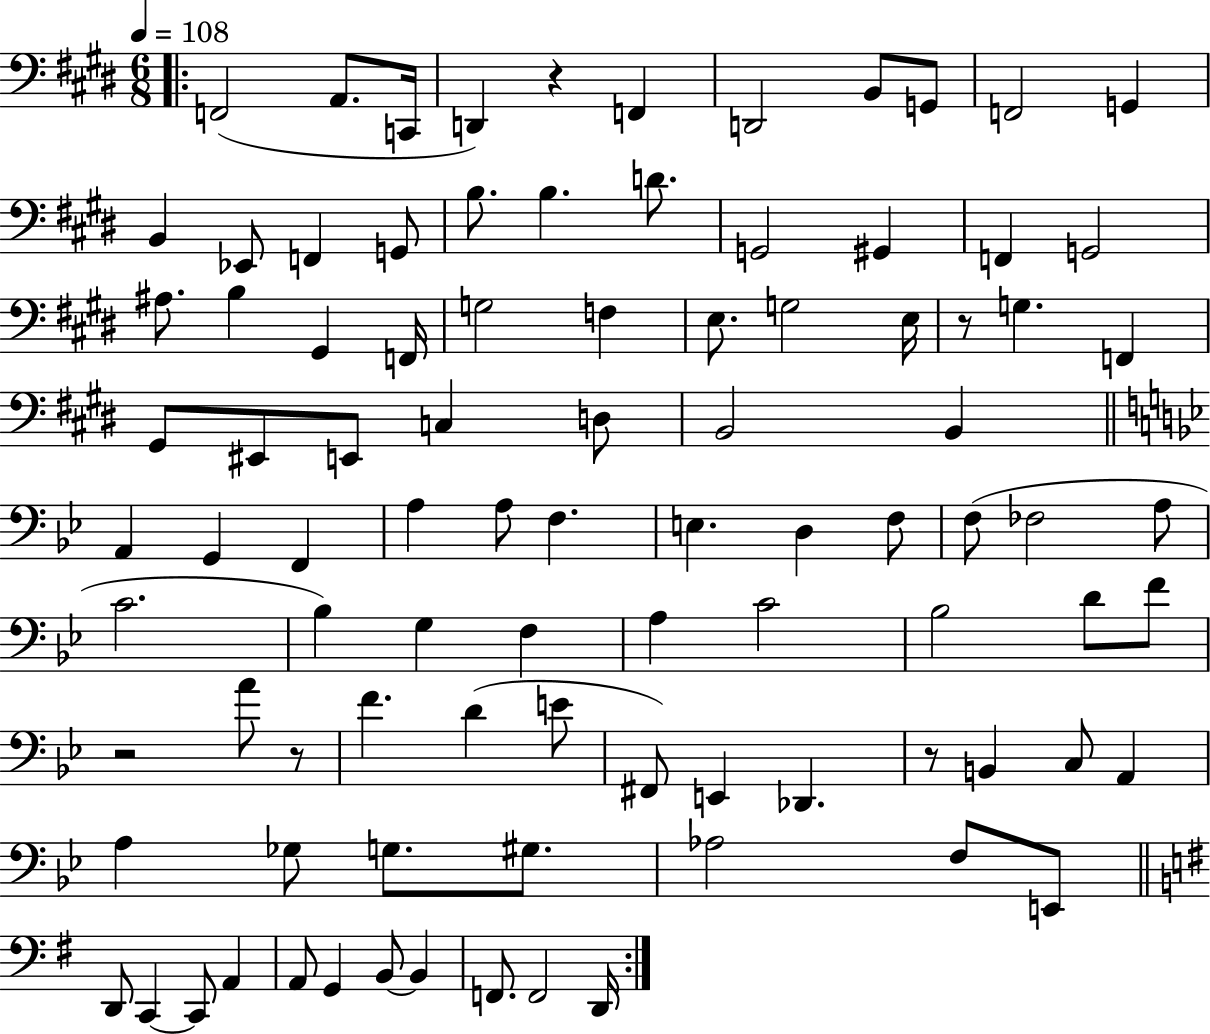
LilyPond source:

{
  \clef bass
  \numericTimeSignature
  \time 6/8
  \key e \major
  \tempo 4 = 108
  \repeat volta 2 { \bar ".|:" f,2( a,8. c,16 | d,4) r4 f,4 | d,2 b,8 g,8 | f,2 g,4 | \break b,4 ees,8 f,4 g,8 | b8. b4. d'8. | g,2 gis,4 | f,4 g,2 | \break ais8. b4 gis,4 f,16 | g2 f4 | e8. g2 e16 | r8 g4. f,4 | \break gis,8 eis,8 e,8 c4 d8 | b,2 b,4 | \bar "||" \break \key bes \major a,4 g,4 f,4 | a4 a8 f4. | e4. d4 f8 | f8( fes2 a8 | \break c'2. | bes4) g4 f4 | a4 c'2 | bes2 d'8 f'8 | \break r2 a'8 r8 | f'4. d'4( e'8 | fis,8) e,4 des,4. | r8 b,4 c8 a,4 | \break a4 ges8 g8. gis8. | aes2 f8 e,8 | \bar "||" \break \key e \minor d,8 c,4~ c,8 a,4 | a,8 g,4 b,8~ b,4 | f,8. f,2 d,16 | }
}